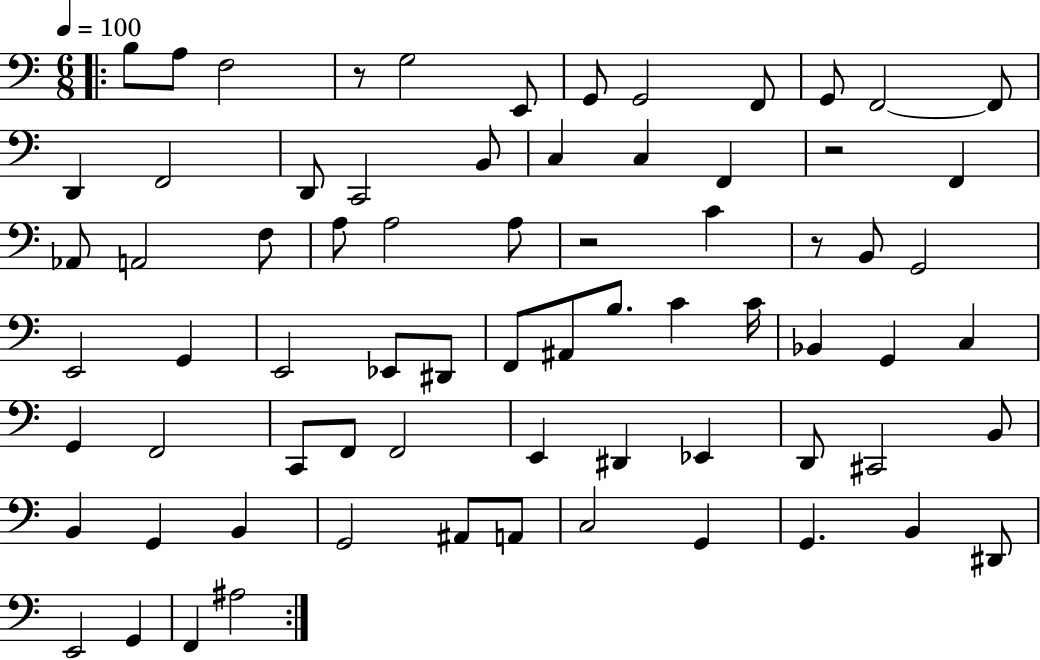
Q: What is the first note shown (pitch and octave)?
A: B3